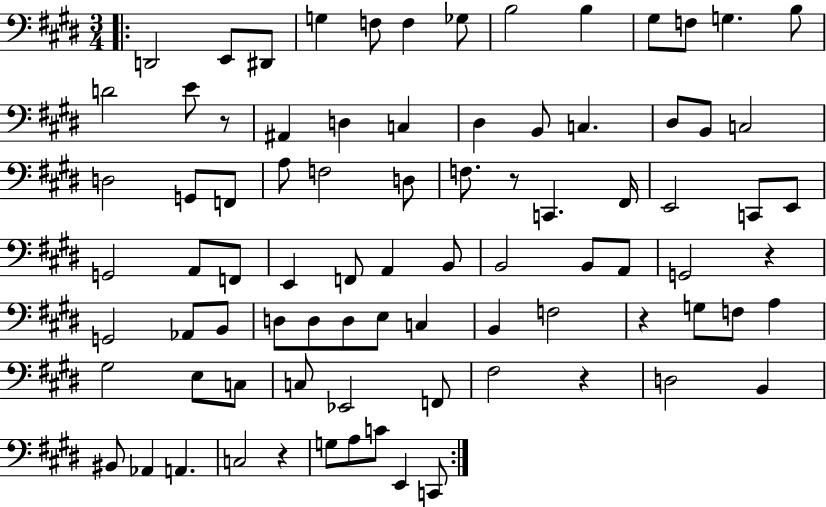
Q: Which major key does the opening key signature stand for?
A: E major